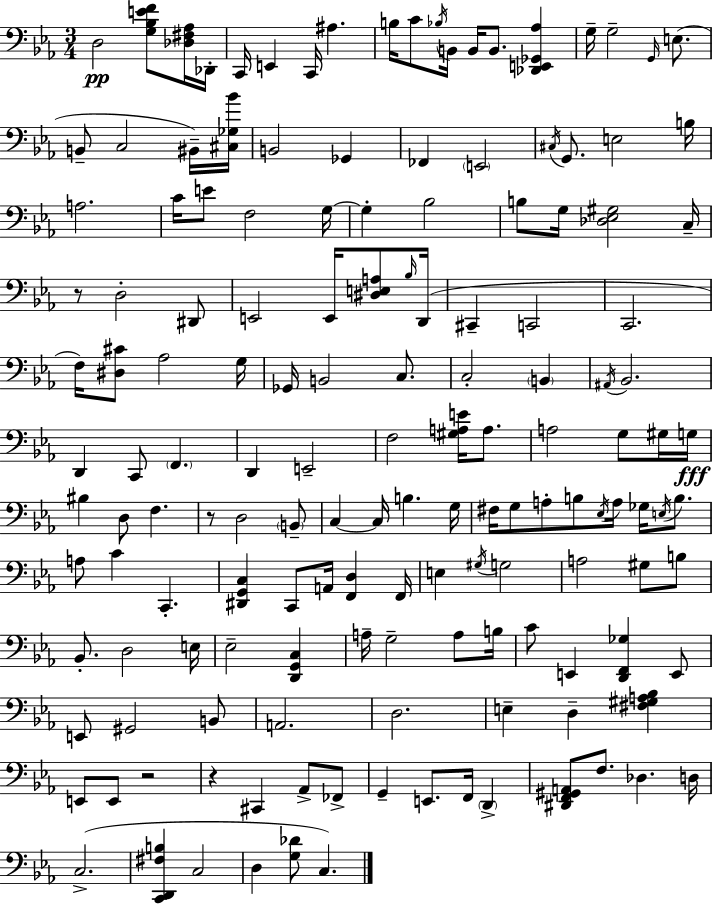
X:1
T:
M:3/4
L:1/8
K:Cm clef=bass
!pp!D,4 [G,B,=EF] [_D,^F,A,]/2 ._D,,/2 | C,,/2 =E,,2 C,,/2 ^A,3 | =B,/2 C {/_B,/2} =B,,/2 =B,,/2 =B,,3/2 [_D,,=E,,_G,,A,]2 | !tenuto!G,/2 !tenuto!G,4 {G,,/2} (=E,3/2 |
!tenuto!=B,, C,4 !tenuto!^B,,/2) [^C,_G,_B]/2 | =B,,4 _G,,2 | _F,,2 =E,,4 | {/^C,/2} G,,3/2 =E,4 =B,/2 |
=A,6 | C/2 =E F,4 G,/2- | .G,2 B,4 | =B, G,/2 [_D,E,^G,]4 !tenuto!C,/2 |
z .D,4 ^D,, | =E,,4 =E,,/2 [^D,=E,=A,] {B,/2} (=D,,/2 | !tenuto!^C,,2 =C,,4 | C,,6 |
F,/2) [^D,^C] A,4 G,/2 | _G,,/2 =B,,4 C,3/2 | .C,4 =B,,2 | {/^A,,/2} B,,6 |
D,,2 C,, F,,3 | D,,2 !tenuto!=E,,4 | F,4 [^G,=A,=E]/2 =A,3/2 | =A,4 G, ^G,/2 !fff!=G,/2 |
^B,2 D, F,3 | z D,4 !tenuto!=B,, | C,2- C,/2 =B,3 G,/2 | ^F,/2 G, .=A, =B, {/E,/2} =A,/2 _G,/2 {/=E,/2} =B,3/2 |
=A, C2 .C,,3 | [^D,,G,,C,]2 C,, =A,,/2 [F,,=D,]2 F,,/2 | =E,2 {/^G,/2} =G,4 | =A,4 ^G, =B, |
.B,,3/2 D,4 =E,/2 | !tenuto!E,4 [D,,G,,C,]2 | !tenuto!=A,/2 !tenuto!G,4 =A, =B,/2 | C =E,,2 [D,,F,,_G,]2 =E,, |
=E,, ^G,,4 =B,, | =A,,6 | D,6 | !tenuto!=E,2 !tenuto!D,2 [^F,^G,=A,B,]2 |
=E,, =E,, z4 | z2 ^C,,2 !accent!A,, !accent!_F,, | !tenuto!G,,2 =E,,3/2 F,,/2 !accent!D,,2 | [^D,,F,,^G,,=A,,] F,3/2 _D,3 =D,/2 |
(!accent!C,6 | [C,,D,,^F,=B,]2 C,4 | D,2 [G,_D] C,3) |]